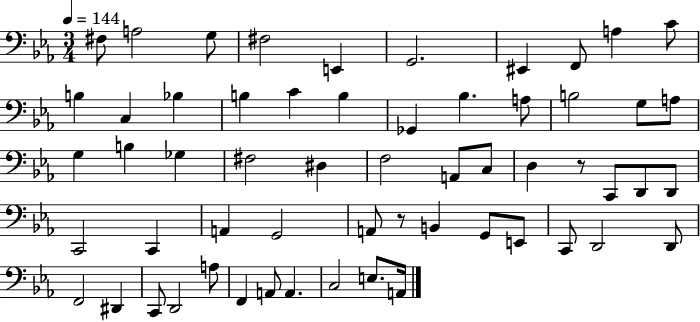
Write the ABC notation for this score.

X:1
T:
M:3/4
L:1/8
Q:1/4=144
K:Eb clef=bass
^F, =A,4 G, | ^F,4 =E,,2 | G,,6 | ^E,,2 F,, =A,2 C |
=B,2 C,2 _B,2 | =B,2 C2 =B,2 | _G,,2 B,3 =A, | =B,4 G, =A, |
G,2 =B,2 _G,2 | ^F,4 ^D,2 | F,4 =A,, C, | D,2 z C,, D,, D,, |
C,,4 C,,2 | =A,,2 G,,4 | =A,, z =B,,2 G,, =E,, | C,, D,,4 D,, |
F,,4 ^D,,2 | C,, D,,4 =A, | F,,2 =A,, =A,,3 | C,4 =E,3/2 =A,,/2 |]